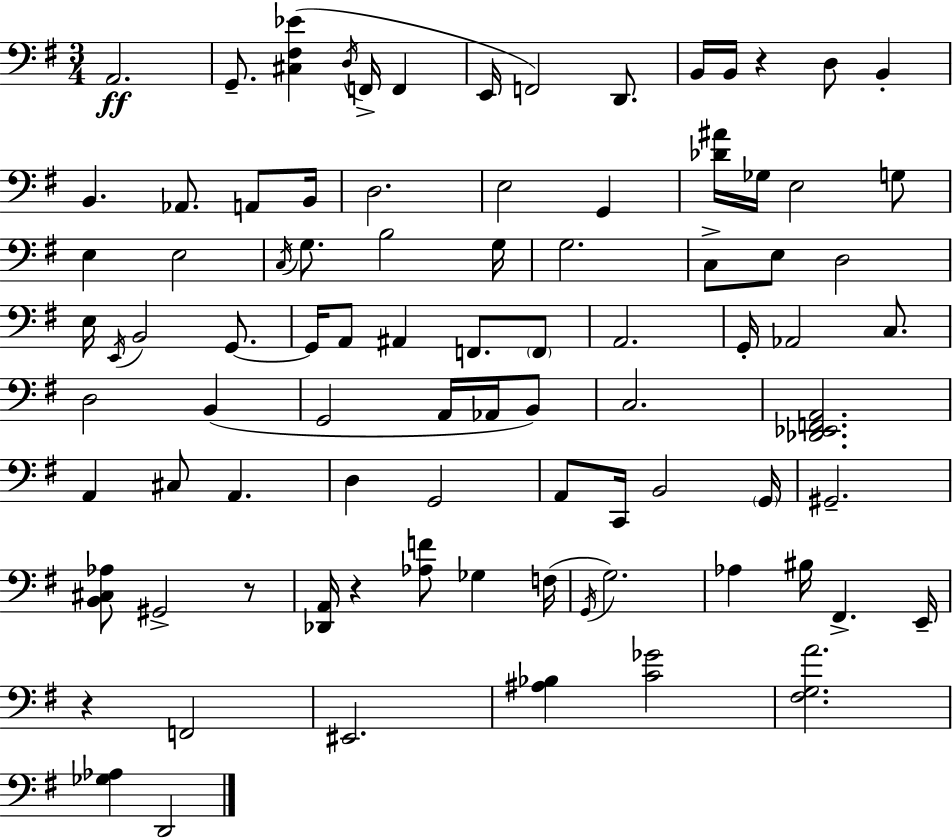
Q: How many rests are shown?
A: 4